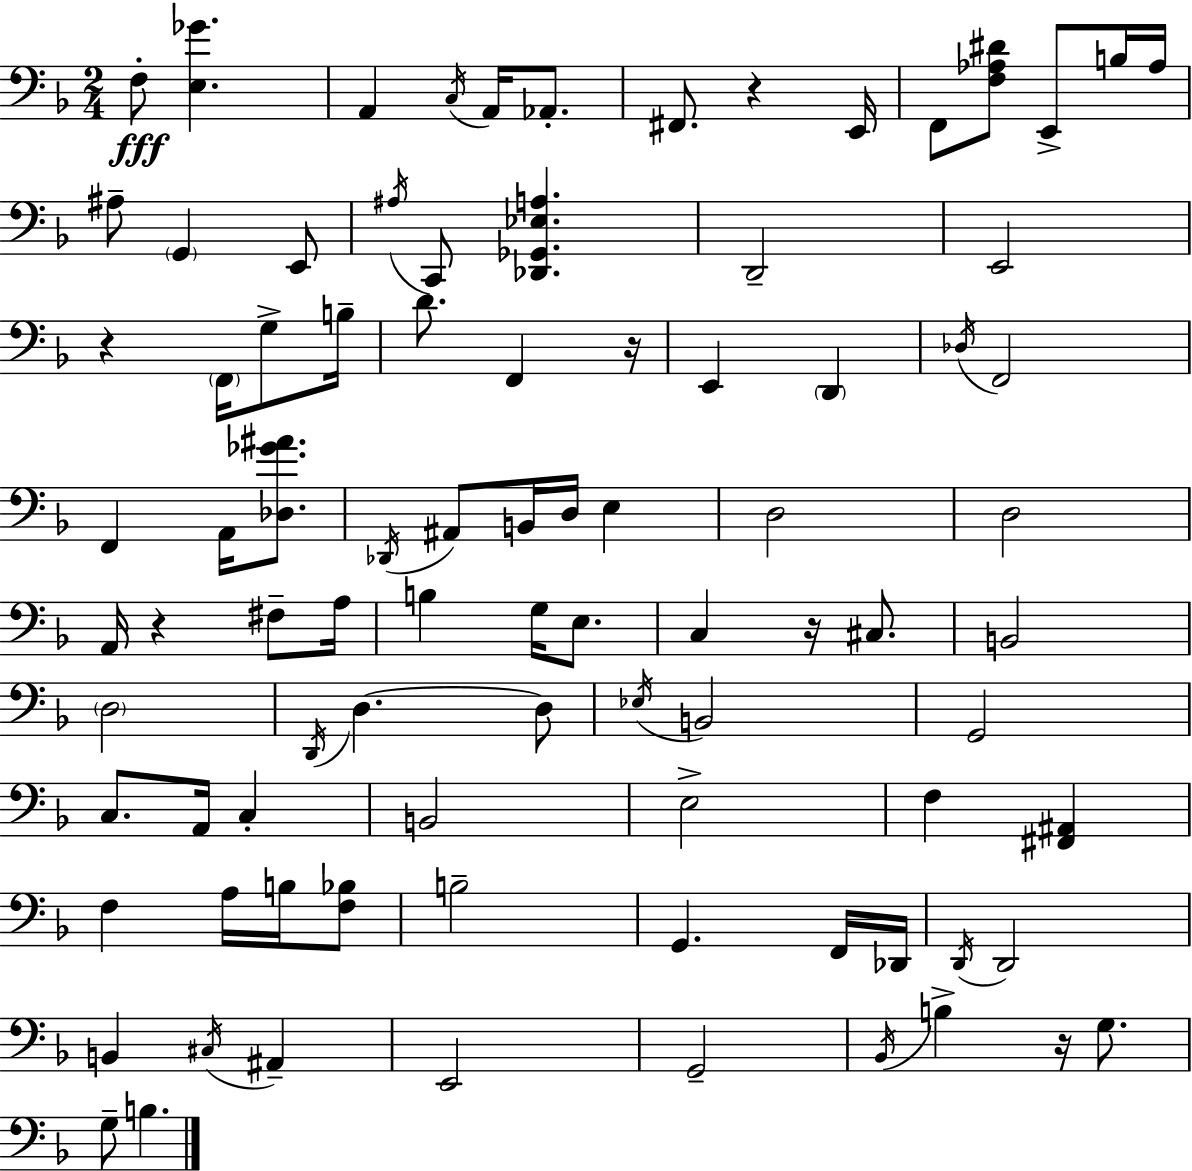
{
  \clef bass
  \numericTimeSignature
  \time 2/4
  \key d \minor
  f8-.\fff <e ges'>4. | a,4 \acciaccatura { c16 } a,16 aes,8.-. | fis,8. r4 e,16 | f,8 <f aes dis'>8 e,8-> b16 aes16 | \break ais8-- \parenthesize g,4 e,8 | \acciaccatura { ais16 } c,8 <des, ges, ees a>4. | d,2-- | e,2 | \break r4 \parenthesize f,16 g8-> b16-- | d'8. f,4 r16 | e,4 \parenthesize d,4 | \acciaccatura { des16 } f,2 | \break f,4 a,16 <des ges' ais'>8. | \acciaccatura { des,16 } ais,8 b,16 d16 e4 | d2 | d2 | \break a,16 r4 fis8-- a16 | b4 g16 e8. | c4 r16 cis8. | b,2 | \break \parenthesize d2 | \acciaccatura { d,16 } d4.~ d8 | \acciaccatura { ees16 } b,2 | g,2 | \break c8. a,16 c4-. | b,2 | e2-> | f4 <fis, ais,>4 | \break f4 a16 b16 <f bes>8 | b2-- | g,4. f,16 des,16 | \acciaccatura { d,16 } d,2 | \break b,4 \acciaccatura { cis16 } ais,4-- | e,2 | g,2-- | \acciaccatura { bes,16 } b4-> r16 g8. | \break g8-- b4. | \bar "|."
}